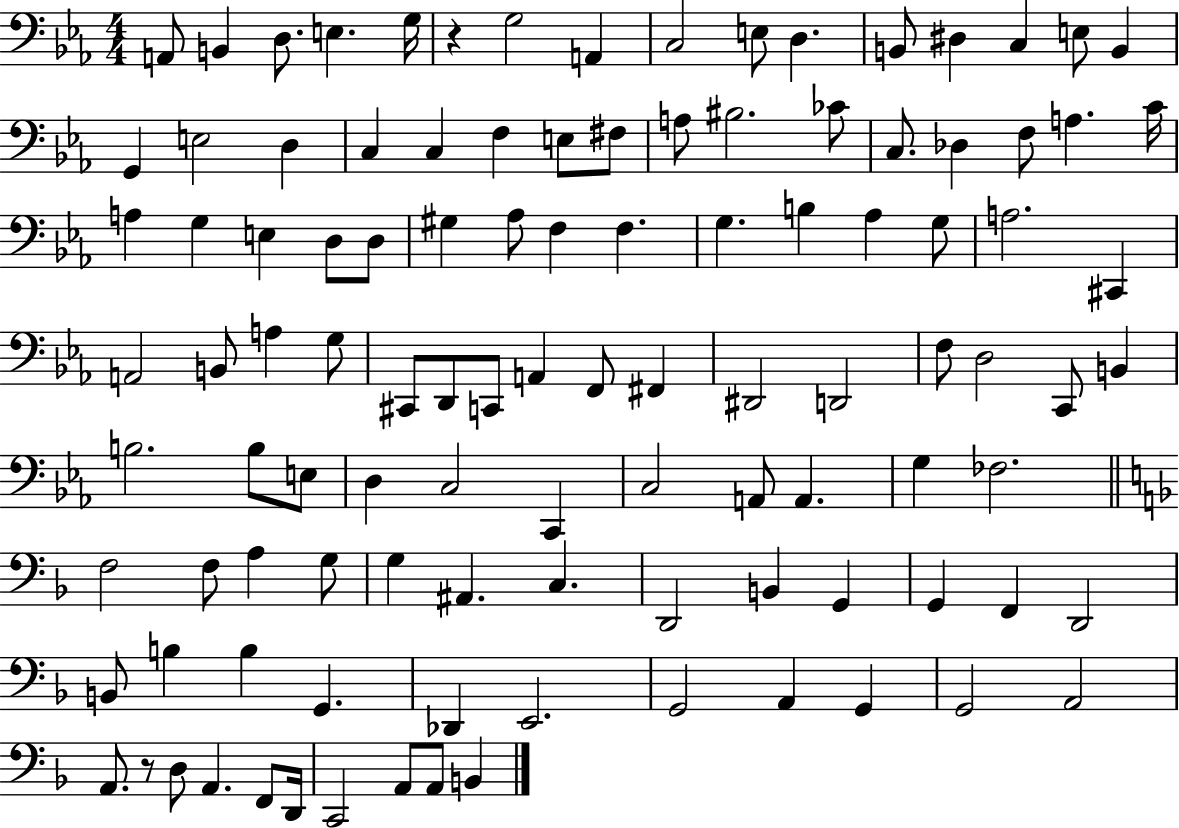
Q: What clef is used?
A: bass